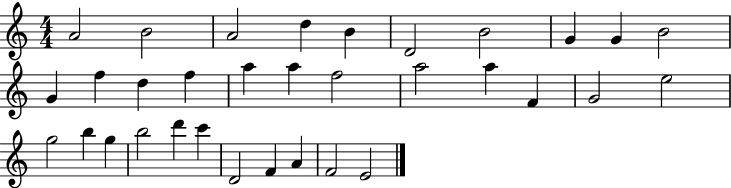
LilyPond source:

{
  \clef treble
  \numericTimeSignature
  \time 4/4
  \key c \major
  a'2 b'2 | a'2 d''4 b'4 | d'2 b'2 | g'4 g'4 b'2 | \break g'4 f''4 d''4 f''4 | a''4 a''4 f''2 | a''2 a''4 f'4 | g'2 e''2 | \break g''2 b''4 g''4 | b''2 d'''4 c'''4 | d'2 f'4 a'4 | f'2 e'2 | \break \bar "|."
}